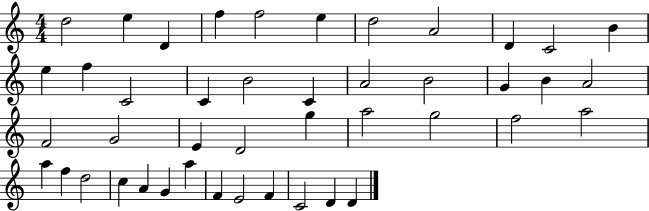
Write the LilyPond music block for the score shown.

{
  \clef treble
  \numericTimeSignature
  \time 4/4
  \key c \major
  d''2 e''4 d'4 | f''4 f''2 e''4 | d''2 a'2 | d'4 c'2 b'4 | \break e''4 f''4 c'2 | c'4 b'2 c'4 | a'2 b'2 | g'4 b'4 a'2 | \break f'2 g'2 | e'4 d'2 g''4 | a''2 g''2 | f''2 a''2 | \break a''4 f''4 d''2 | c''4 a'4 g'4 a''4 | f'4 e'2 f'4 | c'2 d'4 d'4 | \break \bar "|."
}